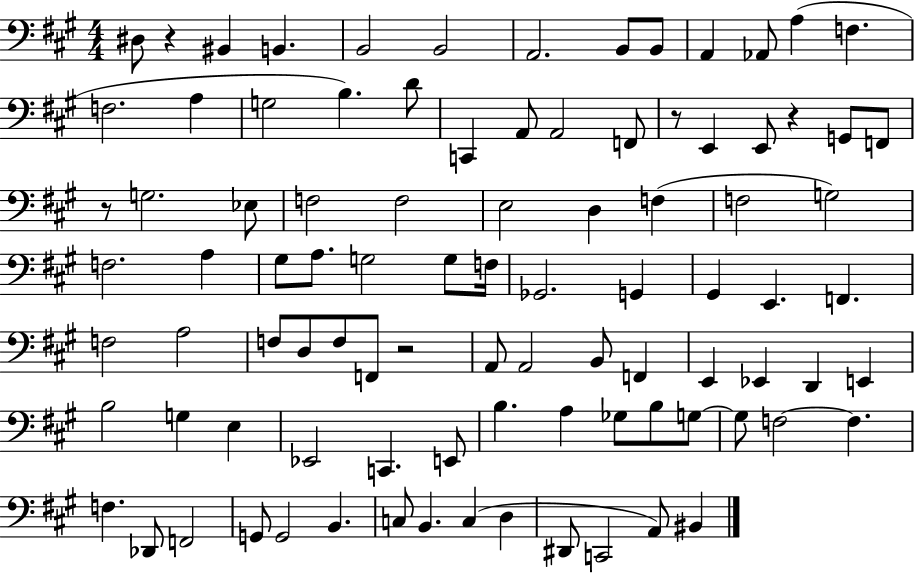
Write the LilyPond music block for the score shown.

{
  \clef bass
  \numericTimeSignature
  \time 4/4
  \key a \major
  dis8 r4 bis,4 b,4. | b,2 b,2 | a,2. b,8 b,8 | a,4 aes,8 a4( f4. | \break f2. a4 | g2 b4.) d'8 | c,4 a,8 a,2 f,8 | r8 e,4 e,8 r4 g,8 f,8 | \break r8 g2. ees8 | f2 f2 | e2 d4 f4( | f2 g2) | \break f2. a4 | gis8 a8. g2 g8 f16 | ges,2. g,4 | gis,4 e,4. f,4. | \break f2 a2 | f8 d8 f8 f,8 r2 | a,8 a,2 b,8 f,4 | e,4 ees,4 d,4 e,4 | \break b2 g4 e4 | ees,2 c,4. e,8 | b4. a4 ges8 b8 g8~ | g8 f2~ f4. | \break f4. des,8 f,2 | g,8 g,2 b,4. | c8 b,4. c4( d4 | dis,8 c,2 a,8) bis,4 | \break \bar "|."
}